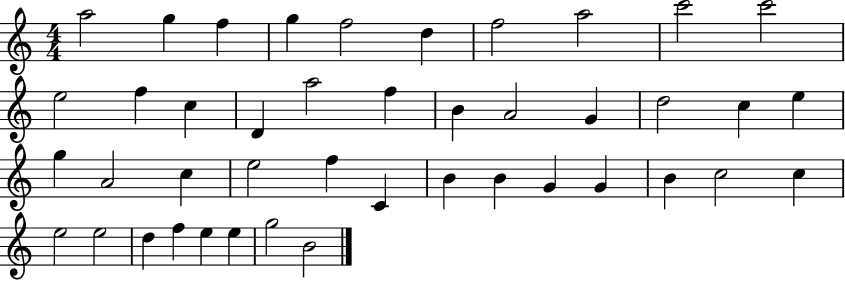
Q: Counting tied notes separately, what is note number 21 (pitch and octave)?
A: C5